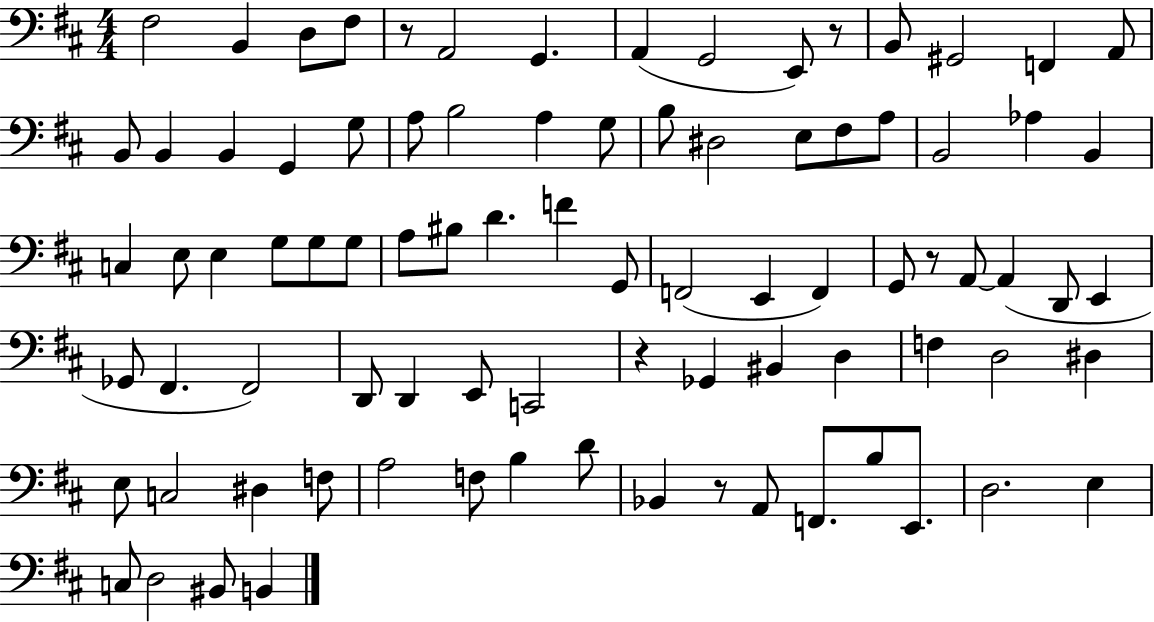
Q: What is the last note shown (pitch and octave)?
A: B2